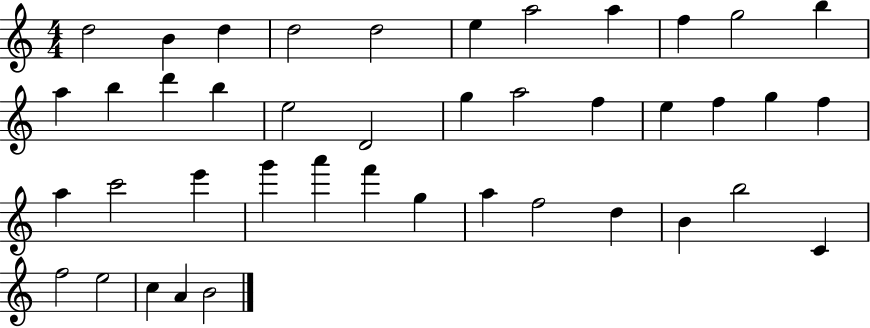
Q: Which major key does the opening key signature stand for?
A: C major